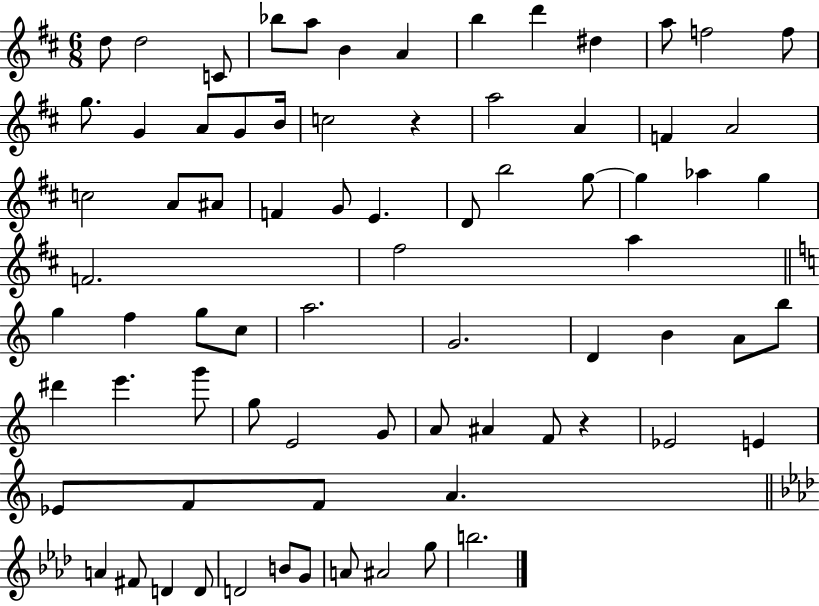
D5/e D5/h C4/e Bb5/e A5/e B4/q A4/q B5/q D6/q D#5/q A5/e F5/h F5/e G5/e. G4/q A4/e G4/e B4/s C5/h R/q A5/h A4/q F4/q A4/h C5/h A4/e A#4/e F4/q G4/e E4/q. D4/e B5/h G5/e G5/q Ab5/q G5/q F4/h. F#5/h A5/q G5/q F5/q G5/e C5/e A5/h. G4/h. D4/q B4/q A4/e B5/e D#6/q E6/q. G6/e G5/e E4/h G4/e A4/e A#4/q F4/e R/q Eb4/h E4/q Eb4/e F4/e F4/e A4/q. A4/q F#4/e D4/q D4/e D4/h B4/e G4/e A4/e A#4/h G5/e B5/h.